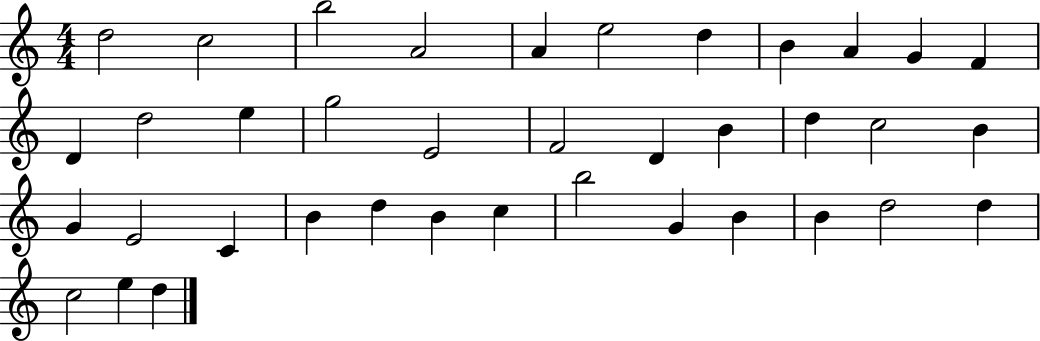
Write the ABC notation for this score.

X:1
T:
M:4/4
L:1/8
K:C
d4 c4 | b4 A4 | A2 e4 d2 | B2 A2 G2 F2 |
D2 d4 e2 | g4 E4 | F4 D2 B2 | d2 c4 B2 |
G2 E4 C2 | B2 d2 B2 c2 | b4 G2 B2 | B2 d4 d2 |
c4 e2 d2 |]